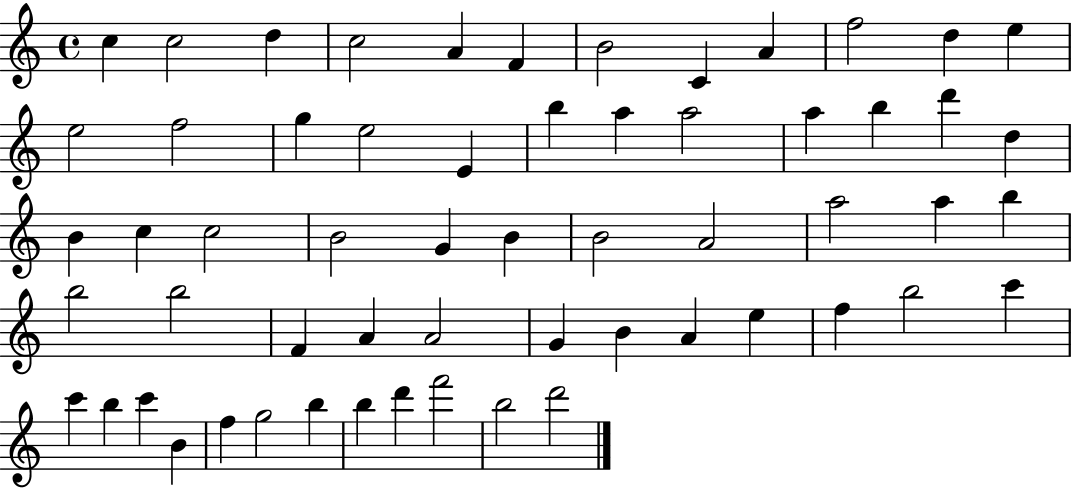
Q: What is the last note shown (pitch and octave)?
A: D6